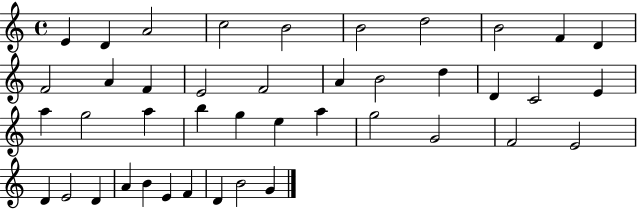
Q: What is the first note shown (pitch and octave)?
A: E4